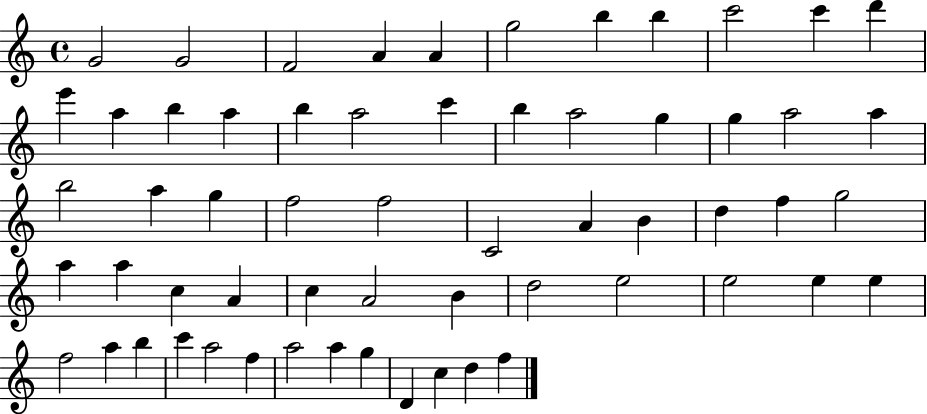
G4/h G4/h F4/h A4/q A4/q G5/h B5/q B5/q C6/h C6/q D6/q E6/q A5/q B5/q A5/q B5/q A5/h C6/q B5/q A5/h G5/q G5/q A5/h A5/q B5/h A5/q G5/q F5/h F5/h C4/h A4/q B4/q D5/q F5/q G5/h A5/q A5/q C5/q A4/q C5/q A4/h B4/q D5/h E5/h E5/h E5/q E5/q F5/h A5/q B5/q C6/q A5/h F5/q A5/h A5/q G5/q D4/q C5/q D5/q F5/q